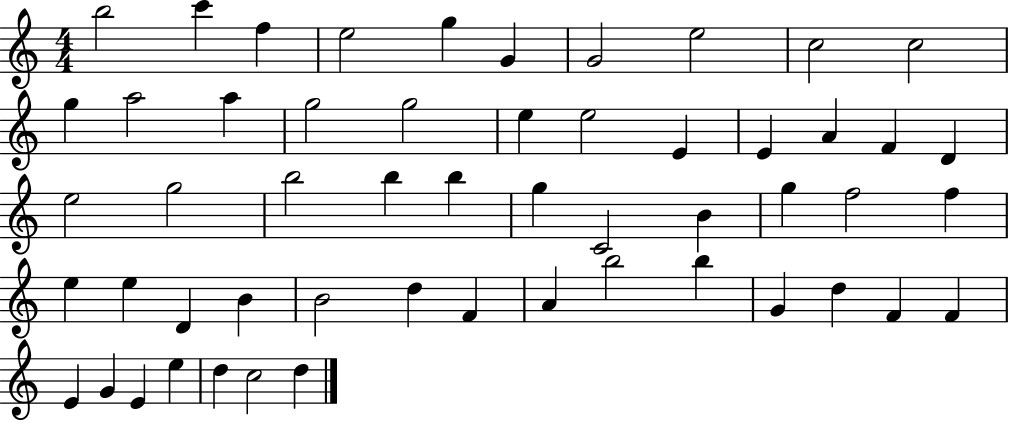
{
  \clef treble
  \numericTimeSignature
  \time 4/4
  \key c \major
  b''2 c'''4 f''4 | e''2 g''4 g'4 | g'2 e''2 | c''2 c''2 | \break g''4 a''2 a''4 | g''2 g''2 | e''4 e''2 e'4 | e'4 a'4 f'4 d'4 | \break e''2 g''2 | b''2 b''4 b''4 | g''4 c'2 b'4 | g''4 f''2 f''4 | \break e''4 e''4 d'4 b'4 | b'2 d''4 f'4 | a'4 b''2 b''4 | g'4 d''4 f'4 f'4 | \break e'4 g'4 e'4 e''4 | d''4 c''2 d''4 | \bar "|."
}